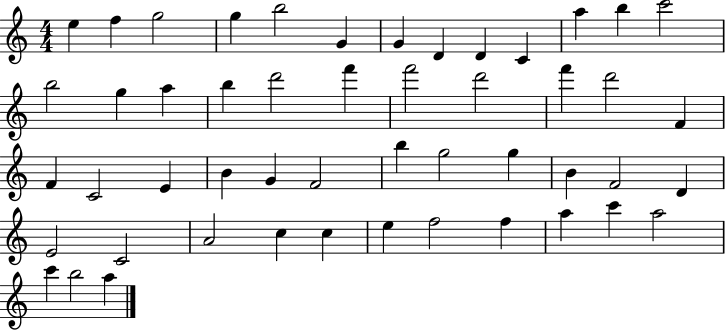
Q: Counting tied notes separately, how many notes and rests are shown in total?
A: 50